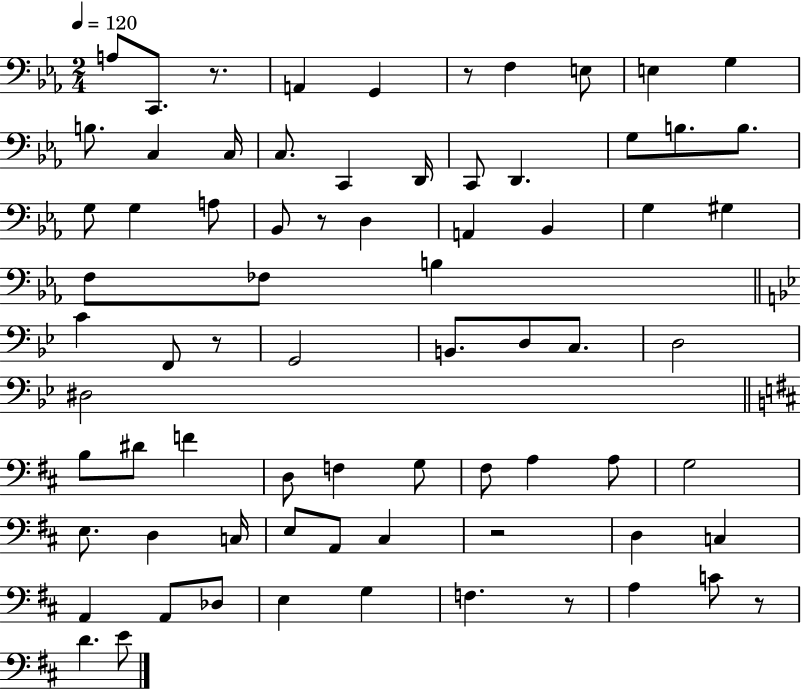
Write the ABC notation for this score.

X:1
T:
M:2/4
L:1/8
Q:1/4=120
K:Eb clef=bass
=A, C,,3/2 z3/2 | =A,,2 G,,2 | z F,2 =E, | =E,2 G,2 |
=B,3/2 C,2 C,/2 | C,3/2 C,,2 D,,/2 | C,, D,,3 | G, =B,3/2 =B,3/2 |
G, G,2 =A, | B,, z D,2 | =A,,2 B,,2 | G,2 ^G,2 |
F, _F, =B,2 ||
K:Bb clef=bass
C2 F,, z | G,,4 | =B,,3/2 D, C,3/2 | D,4 |
^D,4 ||
K:Bm clef=bass
B, ^D =F2 | D, =F,2 G, | F, A,2 A, | G,4 |
E,3/2 D,2 =C,/2 | E, A,, C,2 | z4 | D,2 =C,2 |
A,,2 A,, _D, | E,2 G,2 | =F,3 z | A,2 =C z |
D3 E |]